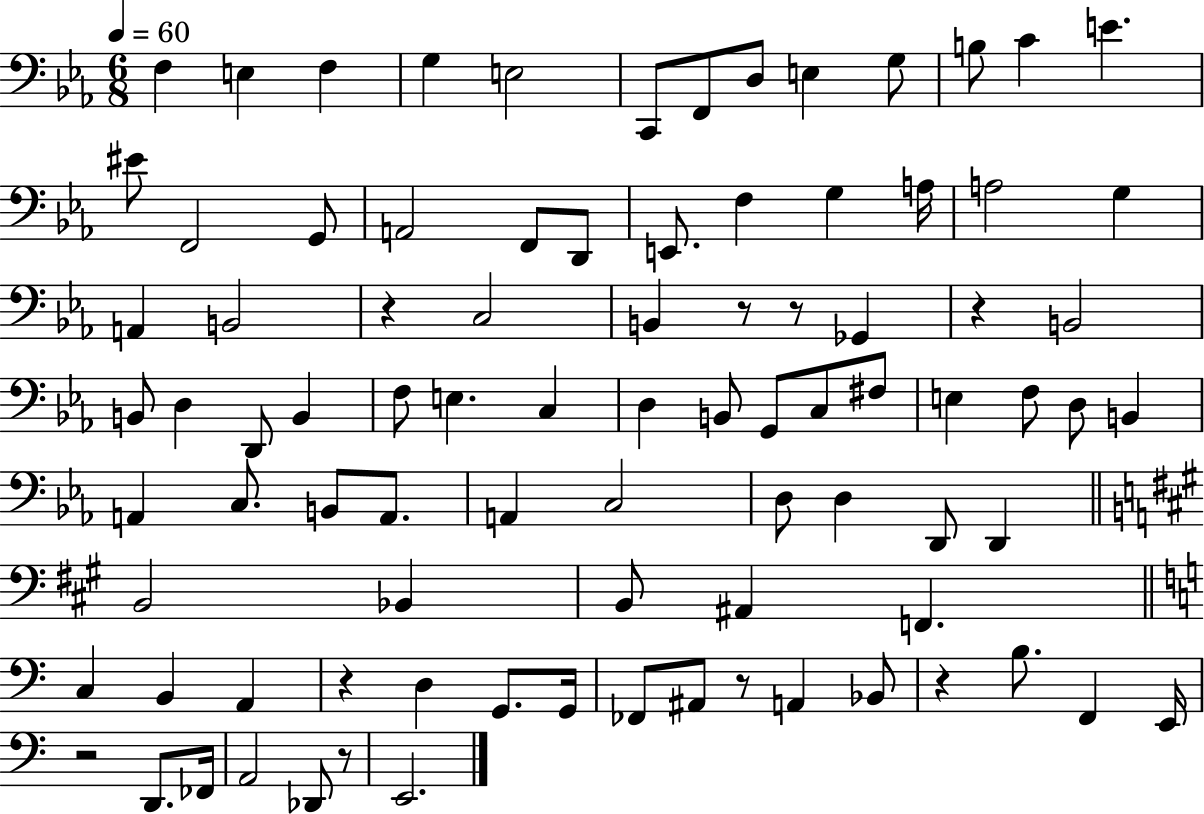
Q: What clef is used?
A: bass